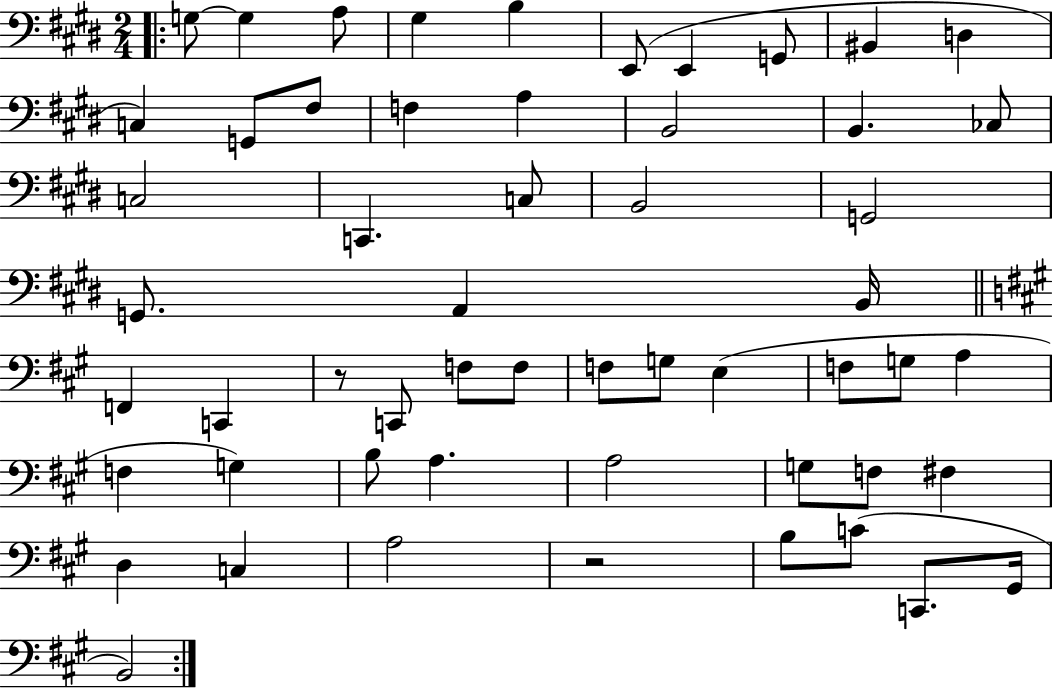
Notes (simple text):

G3/e G3/q A3/e G#3/q B3/q E2/e E2/q G2/e B#2/q D3/q C3/q G2/e F#3/e F3/q A3/q B2/h B2/q. Cb3/e C3/h C2/q. C3/e B2/h G2/h G2/e. A2/q B2/s F2/q C2/q R/e C2/e F3/e F3/e F3/e G3/e E3/q F3/e G3/e A3/q F3/q G3/q B3/e A3/q. A3/h G3/e F3/e F#3/q D3/q C3/q A3/h R/h B3/e C4/e C2/e. G#2/s B2/h